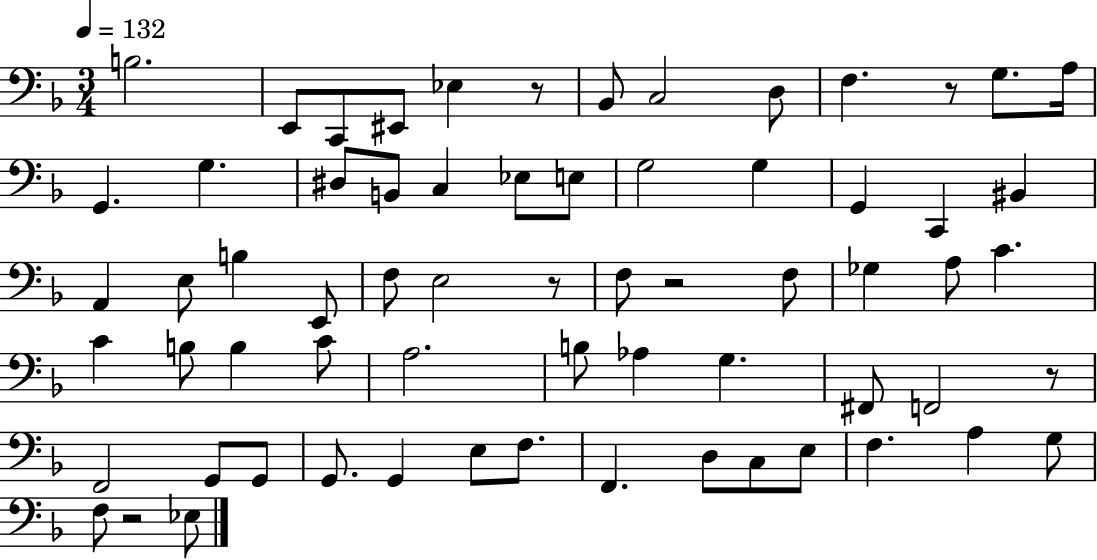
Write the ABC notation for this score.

X:1
T:
M:3/4
L:1/8
Q:1/4=132
K:F clef=bass
=B,6 | E,, C,, ^E,, _E,2 z | B,, C,4 D, | F,3 z G,3/2 A,/2 |
G,,3 G,3 | ^D, =B,, C,2 _E, =E, | G,4 G,2 | G,,2 C,,2 ^B,,2 |
A,,2 E, =B,2 E,, | F, E,4 z | F, z4 F, | _G,2 A, C3 |
C2 =B, =B,2 C | A,6 | =B, _A,2 G,3 | ^F,, =F,,4 z |
F,,4 G,, G,, | G,,3/2 G,,2 E, F,3/2 | F,,3 D, C, E, | F,3 A,2 G, |
F, z4 _E, |]